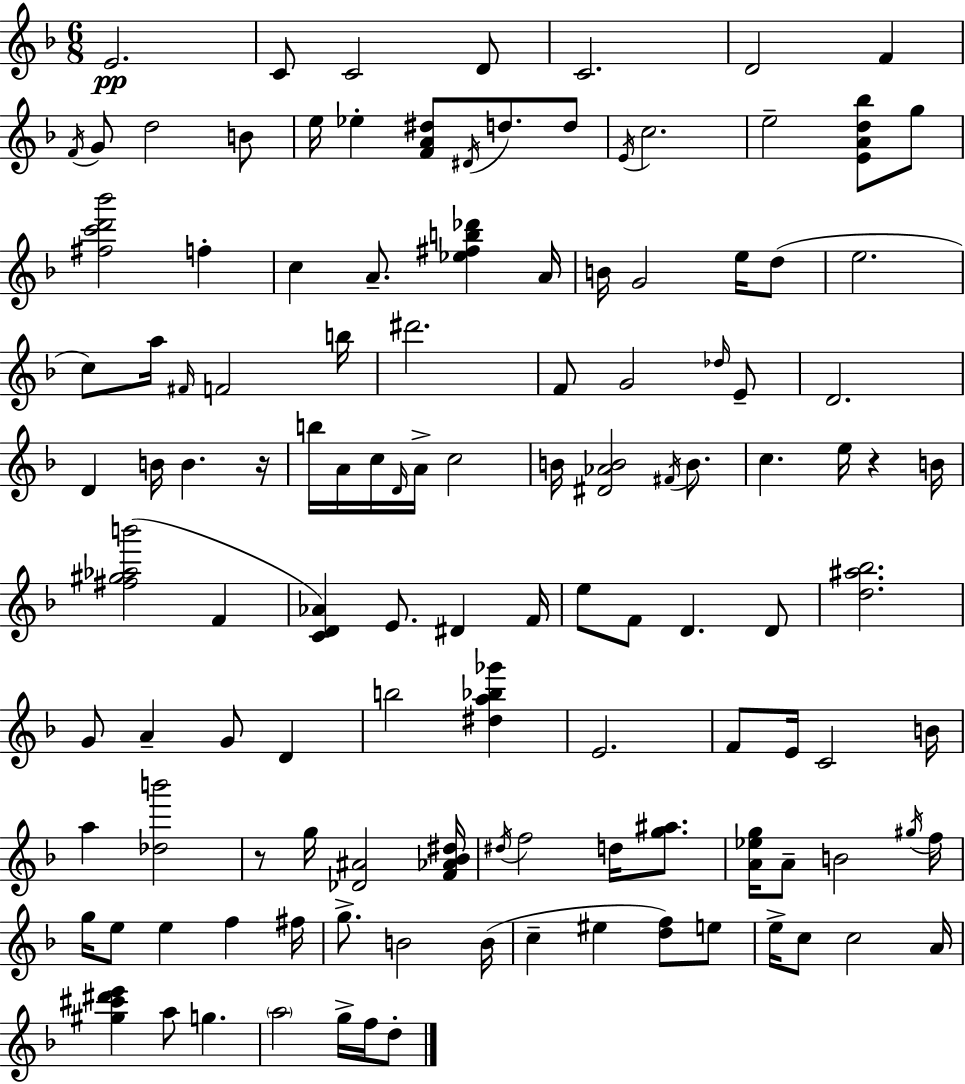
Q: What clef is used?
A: treble